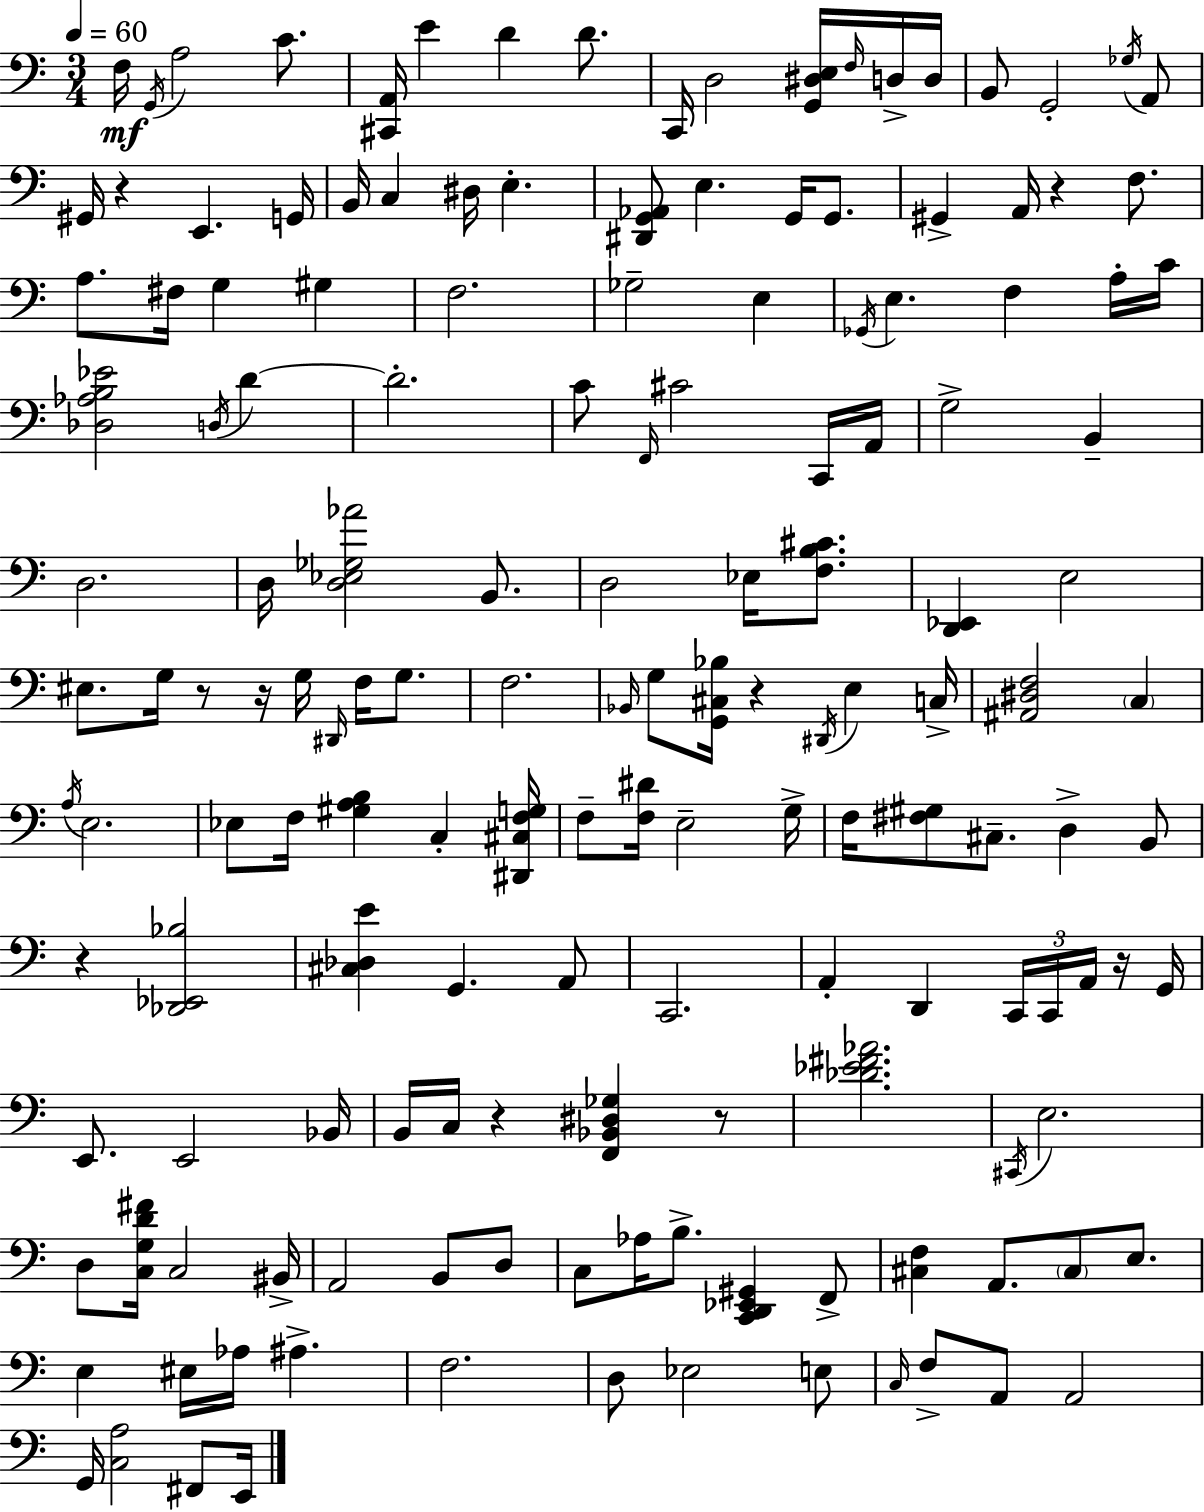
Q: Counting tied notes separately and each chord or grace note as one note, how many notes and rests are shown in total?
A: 156